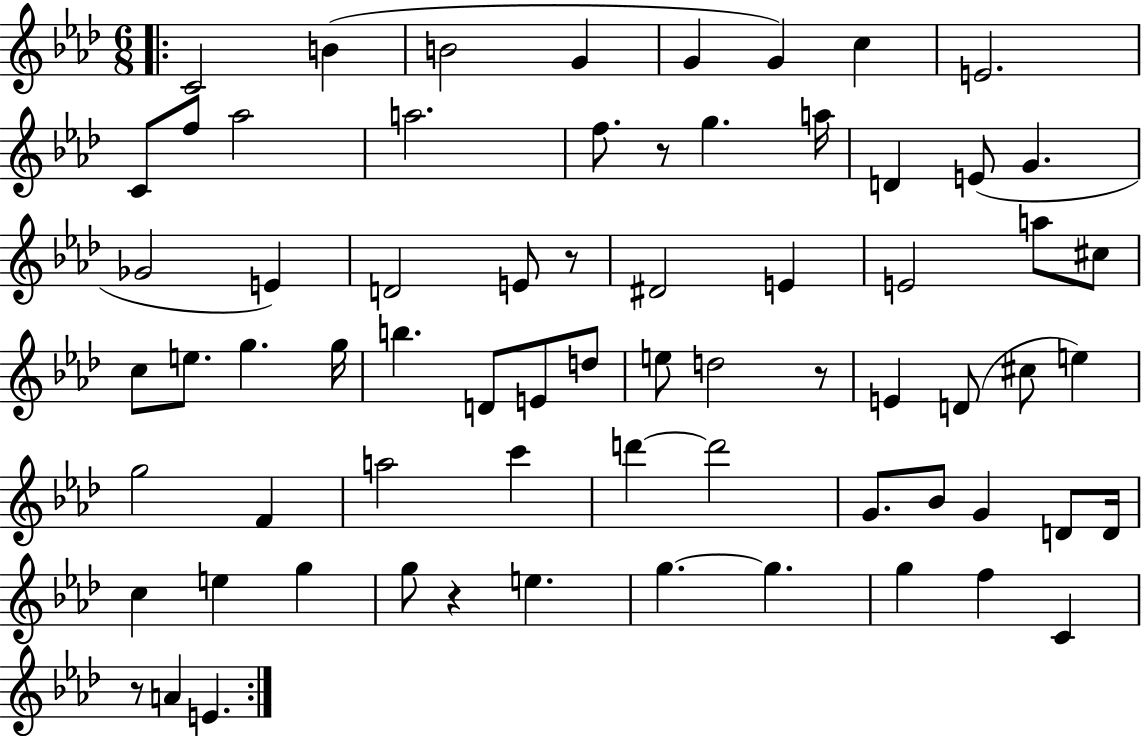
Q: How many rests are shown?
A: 5